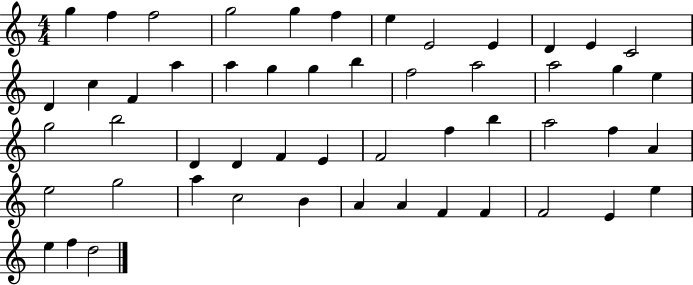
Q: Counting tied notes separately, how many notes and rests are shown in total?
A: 52